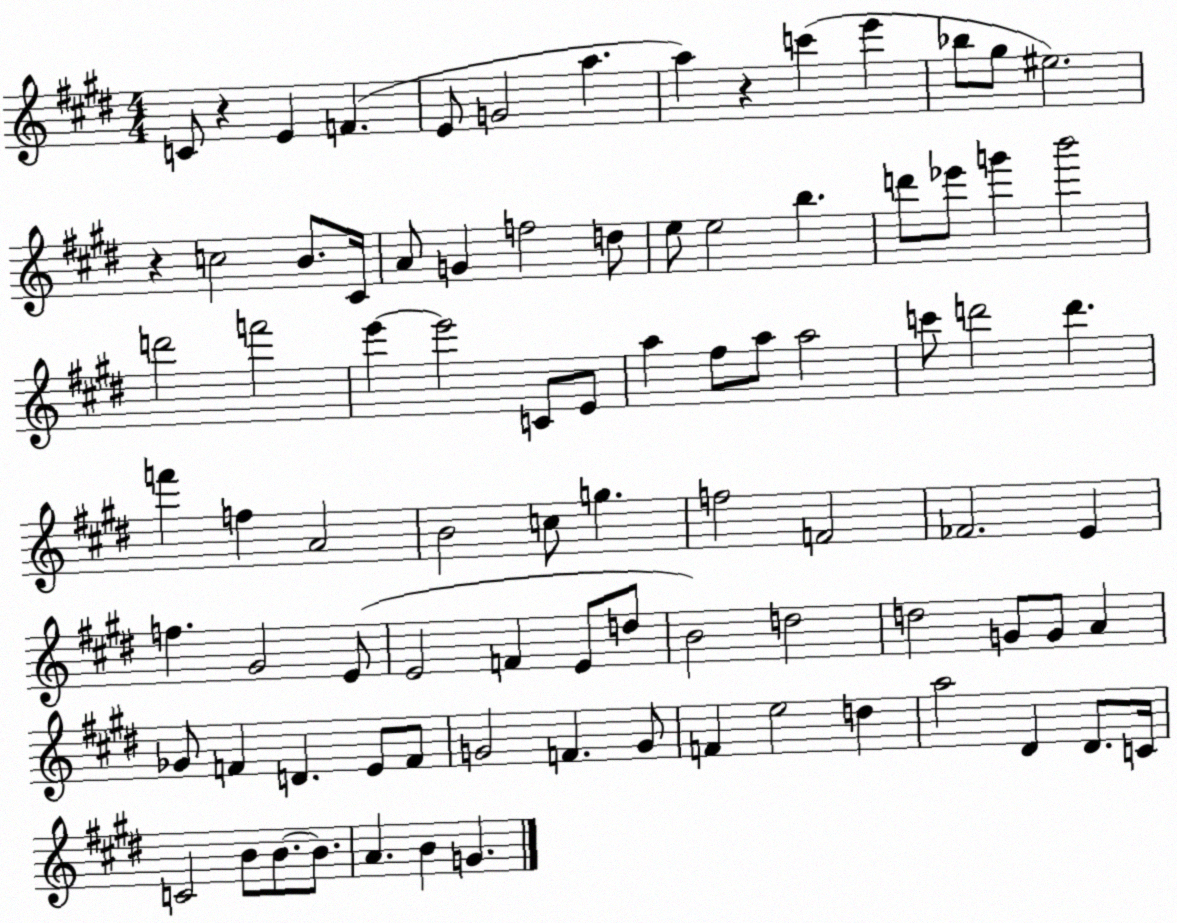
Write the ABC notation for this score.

X:1
T:
M:4/4
L:1/8
K:E
=C z2 E2 (=F3 | E =G4 a3 | a2) z2 (=c'2 e'2 | _b g ^e6) |
z2 =c4 B3/2 ^C/2 | A =G2 =f4 =d | e e4 b3 | =d' _e' =g'2 b'4 |
=d'4 =f'4 | e'2- e'4 =C E | a2 f a a4 | =c' =d'4 =d'3 |
=f'2 =f2 A4 | B4 =c =g3 | =f4 =F4 | _F6 E2 |
=f3 G4 (E | E4 =F2 E =d | B4) =d4 | =d4 =G =G A2 |
_G =F2 =D3 E =F | =G4 =F3 =G | =F2 e4 =d2 | a4 D2 D3/2 =C/2 |
=C4 B B3/2- B3/2 | A3 B2 =G3 |]